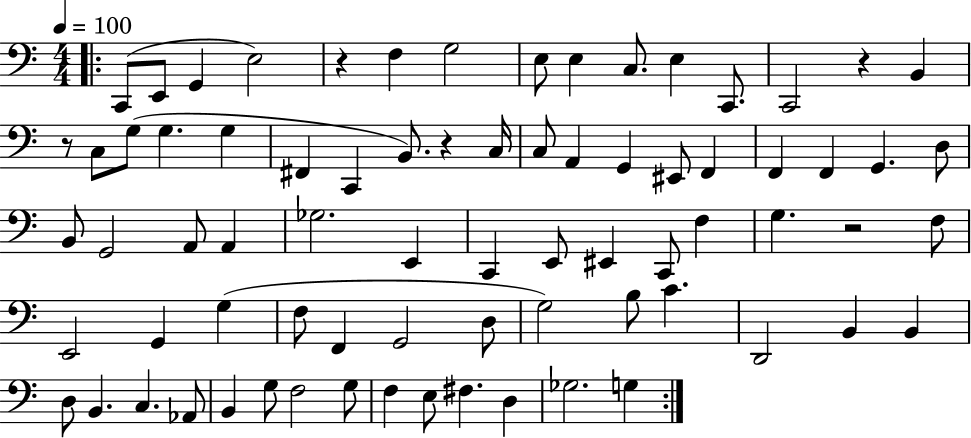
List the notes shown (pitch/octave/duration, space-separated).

C2/e E2/e G2/q E3/h R/q F3/q G3/h E3/e E3/q C3/e. E3/q C2/e. C2/h R/q B2/q R/e C3/e G3/e G3/q. G3/q F#2/q C2/q B2/e. R/q C3/s C3/e A2/q G2/q E#2/e F2/q F2/q F2/q G2/q. D3/e B2/e G2/h A2/e A2/q Gb3/h. E2/q C2/q E2/e E#2/q C2/e F3/q G3/q. R/h F3/e E2/h G2/q G3/q F3/e F2/q G2/h D3/e G3/h B3/e C4/q. D2/h B2/q B2/q D3/e B2/q. C3/q. Ab2/e B2/q G3/e F3/h G3/e F3/q E3/e F#3/q. D3/q Gb3/h. G3/q